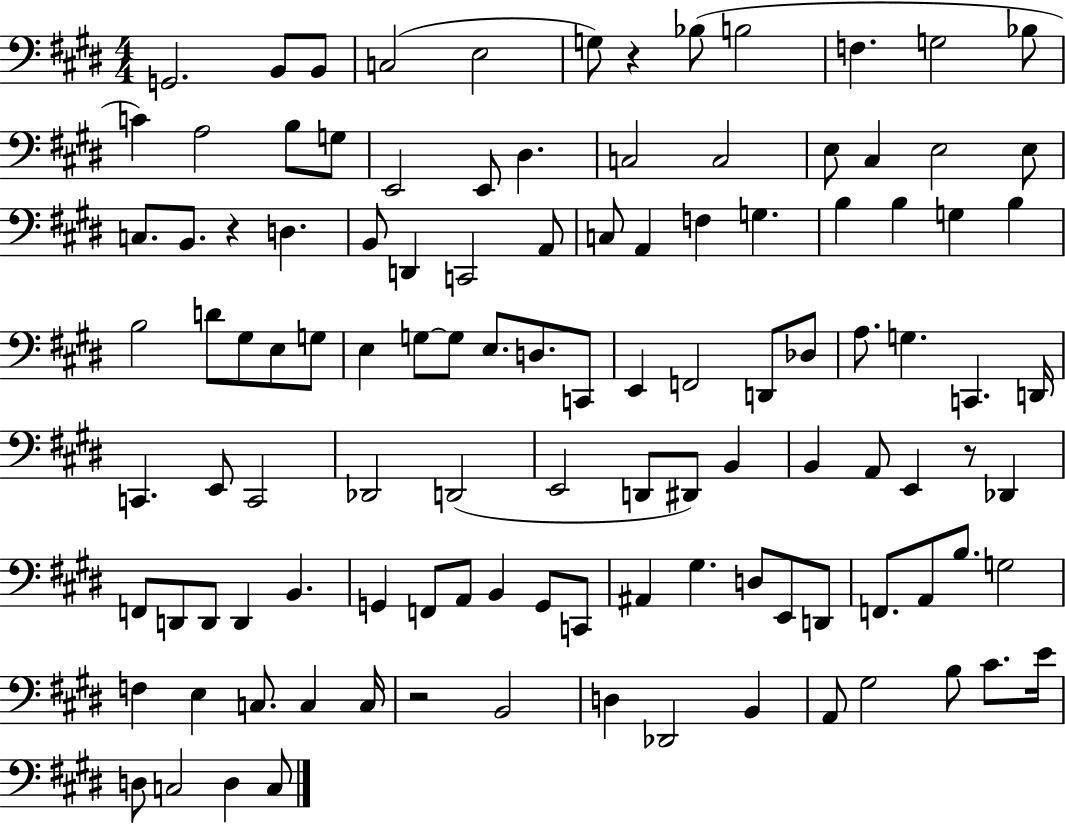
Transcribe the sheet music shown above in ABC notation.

X:1
T:
M:4/4
L:1/8
K:E clef=bass
=G,,6 B,, B,, | (=C,4 E,4 | =G,) z2 (_B, =B,4 | =F,3 =G,4 _B, |
=C2) A,4 B, =G, | E,,4 E,, D,3 | =C,4 =C,4 | E, C,2 E,4 E, |
=C,3/2 B,,3/2 z2 =D,3 | B,, =D,,2 =C,,4 A,, | =C, A,,2 =F,2 =G,3 | B,2 B,2 =G,2 B,2 |
B,4 =D G, E, =G, | E,2 =G,- =G, E,3/2 =D,3/2 =C,, | E,,2 =F,,4 =D,, _D, | A,3/2 =G,3 =C,,3 =D,,/2 |
=C,,3 E,, =C,,4 | _D,,4 (=D,,4 | E,,4 =D,, ^D,,) B,,2 | B,,2 A,, E,,2 z _D,,2 |
=F,, =D,, =D,, =D,,2 B,,3 | =G,,2 =F,, A,, B,,2 =G,, =C,, | ^A,,2 G,3 =D, E,, =D,, | =F,,3/2 A,, B,3/2 =G,4 |
=F,2 E,2 =C,3/2 =C,2 =C,/2 | z4 B,,4 | =D,2 _D,,4 B,,2 | A,, G,4 B, C3/2 E/2 |
=D, =C,4 =D,2 =C, |]